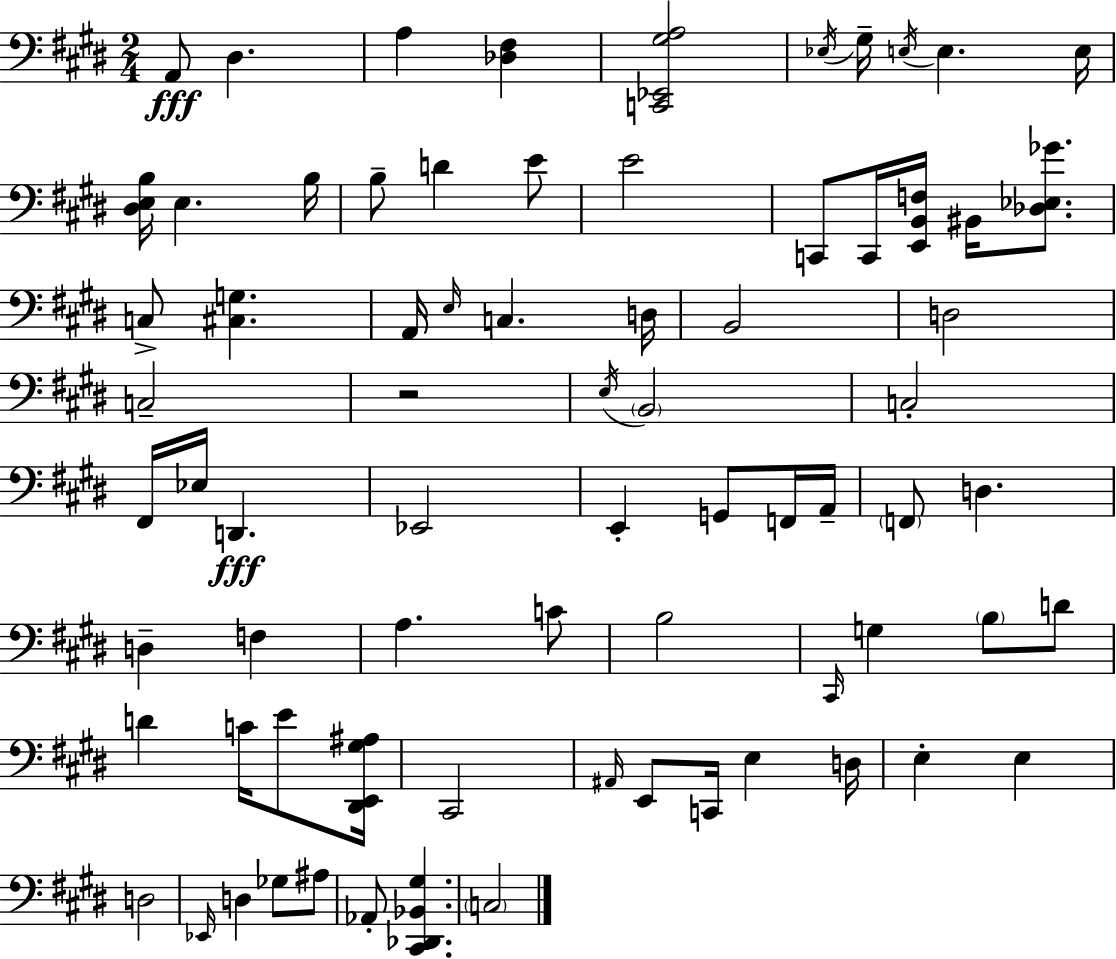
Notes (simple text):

A2/e D#3/q. A3/q [Db3,F#3]/q [C2,Eb2,G#3,A3]/h {Eb3/s} G#3/s {E3/s} E3/q. E3/s [D#3,E3,B3]/s E3/q. B3/s B3/e D4/q E4/e E4/h C2/e C2/s [E2,B2,F3]/s B#2/s [Db3,Eb3,Gb4]/e. C3/e [C#3,G3]/q. A2/s {E3/s} C3/q. D3/s B2/h D3/h C3/h R/h {E3/s} B2/h C3/h F#2/s Eb3/s D2/q. Eb2/h E2/q G2/e F2/s A2/s F2/e D3/q. D3/q F3/q A3/q. C4/e B3/h {C#2/s} G3/q B3/e D4/e D4/q C4/s E4/e [D#2,E2,G#3,A#3]/s C#2/h {A#2/s} E2/e C2/s E3/q D3/s E3/q E3/q D3/h {Eb2/s} D3/q Gb3/e A#3/e Ab2/e [C#2,Db2,Bb2,G#3]/q. C3/h